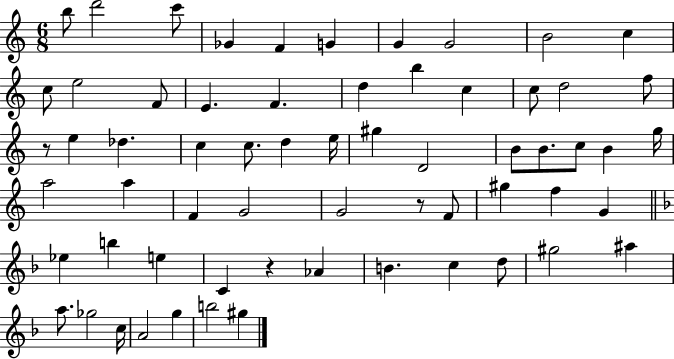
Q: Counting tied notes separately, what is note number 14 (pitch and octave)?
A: E4